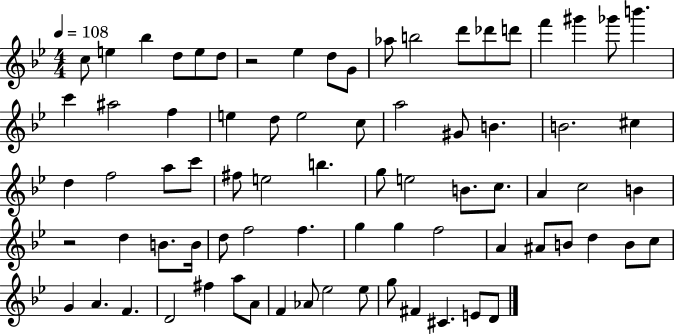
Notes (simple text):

C5/e E5/q Bb5/q D5/e E5/e D5/e R/h Eb5/q D5/e G4/e Ab5/e B5/h D6/e Db6/e D6/e F6/q G#6/q Gb6/e B6/q. C6/q A#5/h F5/q E5/q D5/e E5/h C5/e A5/h G#4/e B4/q. B4/h. C#5/q D5/q F5/h A5/e C6/e F#5/e E5/h B5/q. G5/e E5/h B4/e. C5/e. A4/q C5/h B4/q R/h D5/q B4/e. B4/s D5/e F5/h F5/q. G5/q G5/q F5/h A4/q A#4/e B4/e D5/q B4/e C5/e G4/q A4/q. F4/q. D4/h F#5/q A5/e A4/e F4/q Ab4/e Eb5/h Eb5/e G5/e F#4/q C#4/q. E4/e D4/e